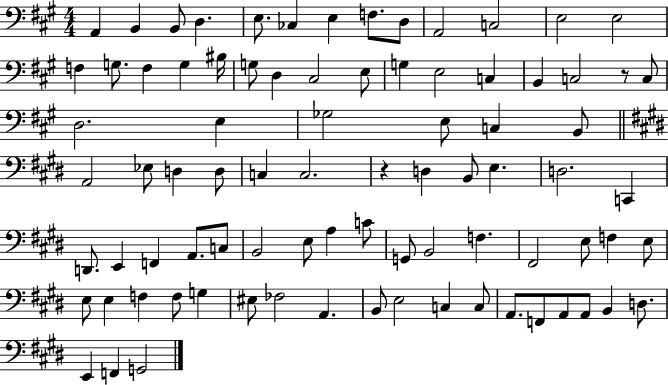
A2/q B2/q B2/e D3/q. E3/e. Cb3/q E3/q F3/e. D3/e A2/h C3/h E3/h E3/h F3/q G3/e. F3/q G3/q B#3/s G3/e D3/q C#3/h E3/e G3/q E3/h C3/q B2/q C3/h R/e C3/e D3/h. E3/q Gb3/h E3/e C3/q B2/e A2/h Eb3/e D3/q D3/e C3/q C3/h. R/q D3/q B2/e E3/q. D3/h. C2/q D2/e. E2/q F2/q A2/e. C3/e B2/h E3/e A3/q C4/e G2/e B2/h F3/q. F#2/h E3/e F3/q E3/e E3/e E3/q F3/q F3/e G3/q E#3/e Fb3/h A2/q. B2/e E3/h C3/q C3/e A2/e. F2/e A2/e A2/e B2/q D3/e. E2/q F2/q G2/h